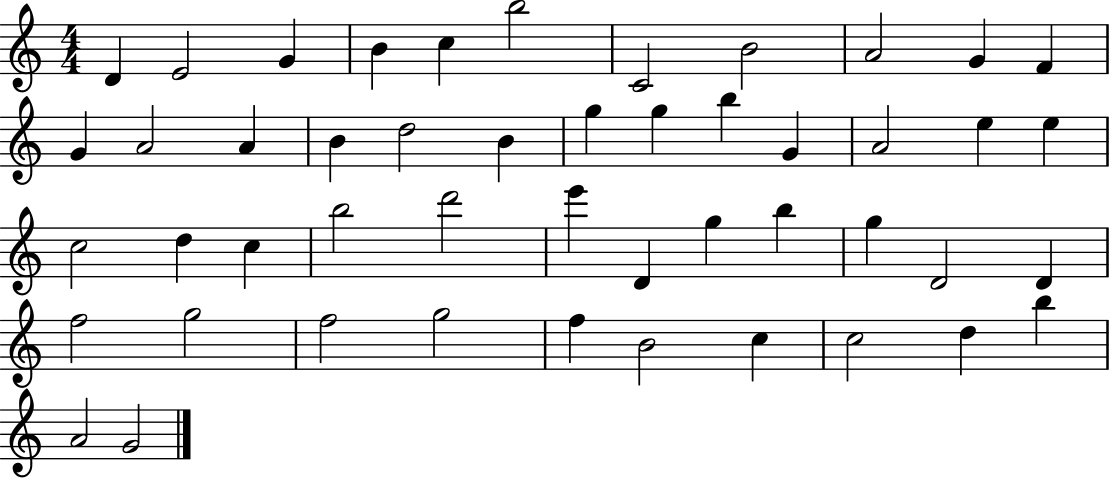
D4/q E4/h G4/q B4/q C5/q B5/h C4/h B4/h A4/h G4/q F4/q G4/q A4/h A4/q B4/q D5/h B4/q G5/q G5/q B5/q G4/q A4/h E5/q E5/q C5/h D5/q C5/q B5/h D6/h E6/q D4/q G5/q B5/q G5/q D4/h D4/q F5/h G5/h F5/h G5/h F5/q B4/h C5/q C5/h D5/q B5/q A4/h G4/h